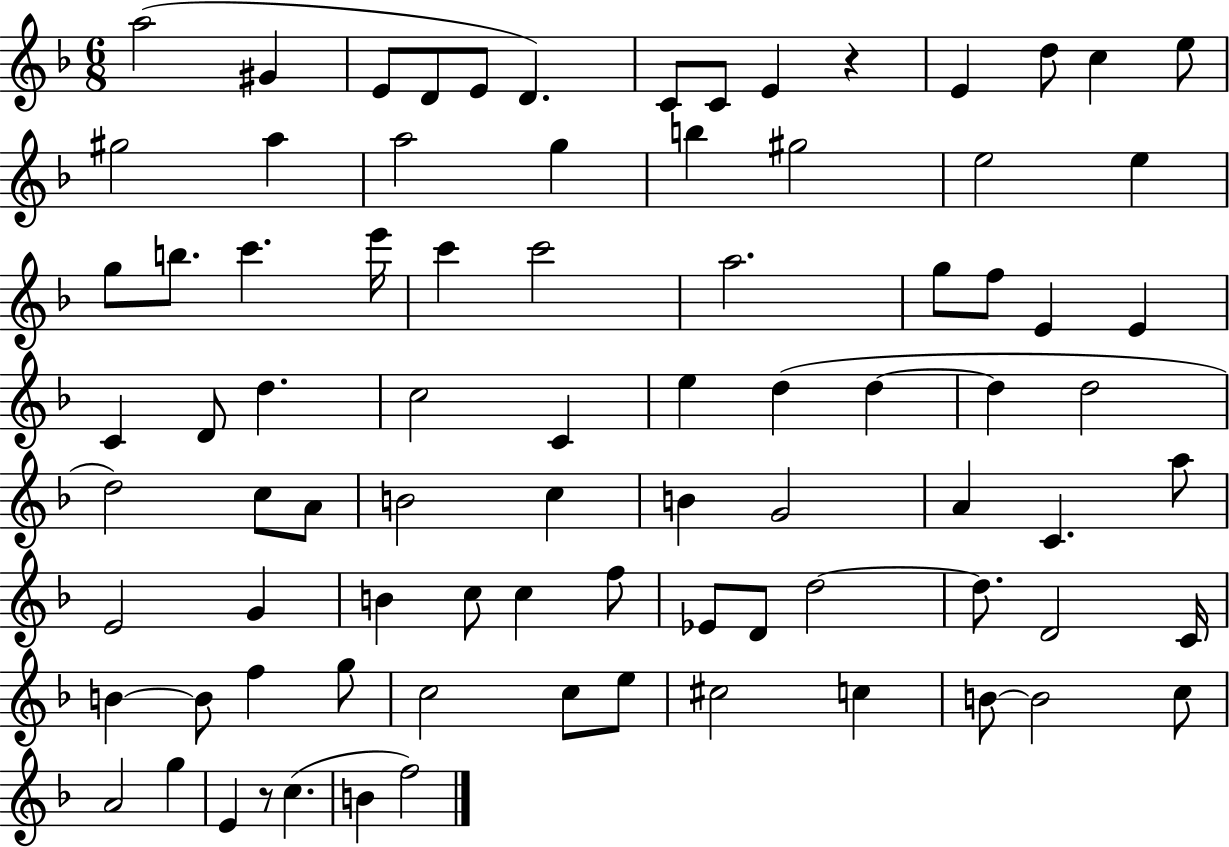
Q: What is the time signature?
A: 6/8